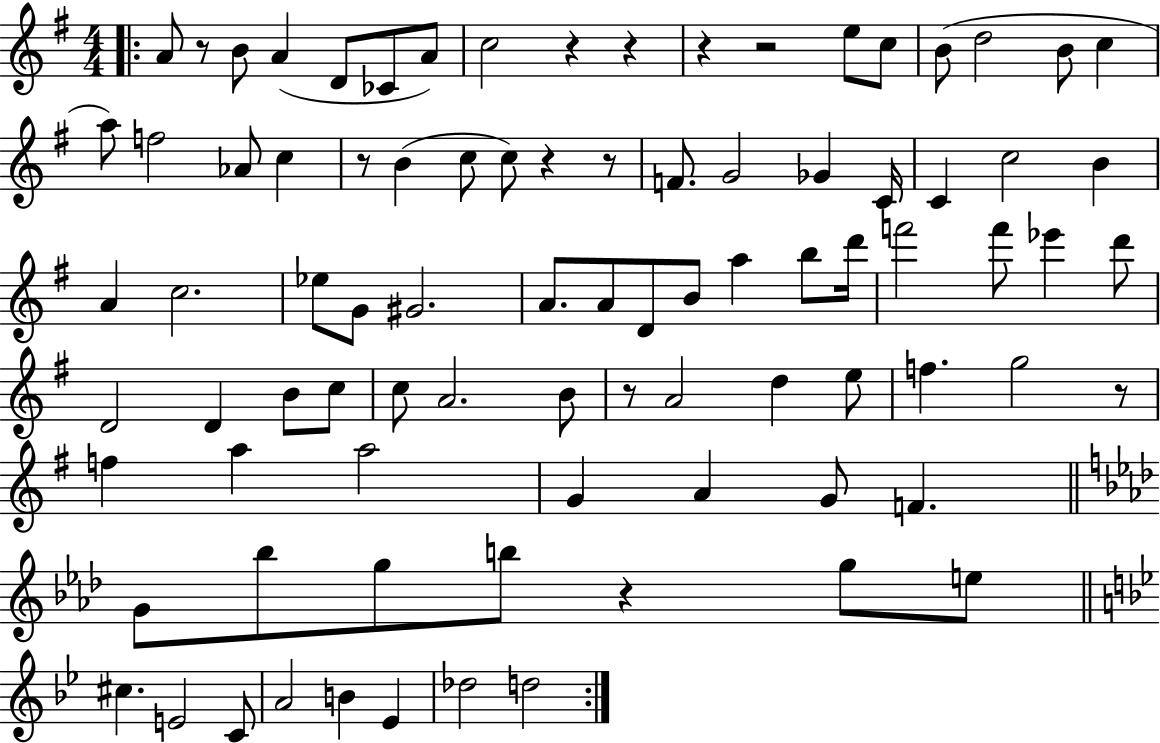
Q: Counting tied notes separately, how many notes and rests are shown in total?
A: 87